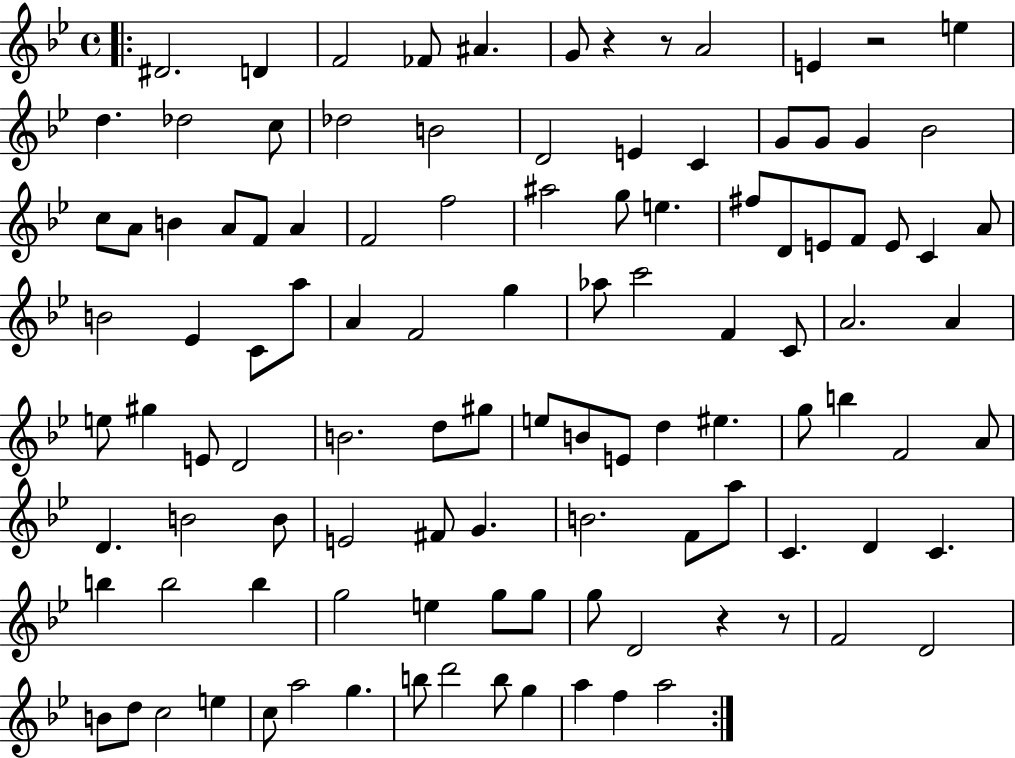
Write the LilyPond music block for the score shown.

{
  \clef treble
  \time 4/4
  \defaultTimeSignature
  \key bes \major
  \repeat volta 2 { \bar ".|:" dis'2. d'4 | f'2 fes'8 ais'4. | g'8 r4 r8 a'2 | e'4 r2 e''4 | \break d''4. des''2 c''8 | des''2 b'2 | d'2 e'4 c'4 | g'8 g'8 g'4 bes'2 | \break c''8 a'8 b'4 a'8 f'8 a'4 | f'2 f''2 | ais''2 g''8 e''4. | fis''8 d'8 e'8 f'8 e'8 c'4 a'8 | \break b'2 ees'4 c'8 a''8 | a'4 f'2 g''4 | aes''8 c'''2 f'4 c'8 | a'2. a'4 | \break e''8 gis''4 e'8 d'2 | b'2. d''8 gis''8 | e''8 b'8 e'8 d''4 eis''4. | g''8 b''4 f'2 a'8 | \break d'4. b'2 b'8 | e'2 fis'8 g'4. | b'2. f'8 a''8 | c'4. d'4 c'4. | \break b''4 b''2 b''4 | g''2 e''4 g''8 g''8 | g''8 d'2 r4 r8 | f'2 d'2 | \break b'8 d''8 c''2 e''4 | c''8 a''2 g''4. | b''8 d'''2 b''8 g''4 | a''4 f''4 a''2 | \break }
}